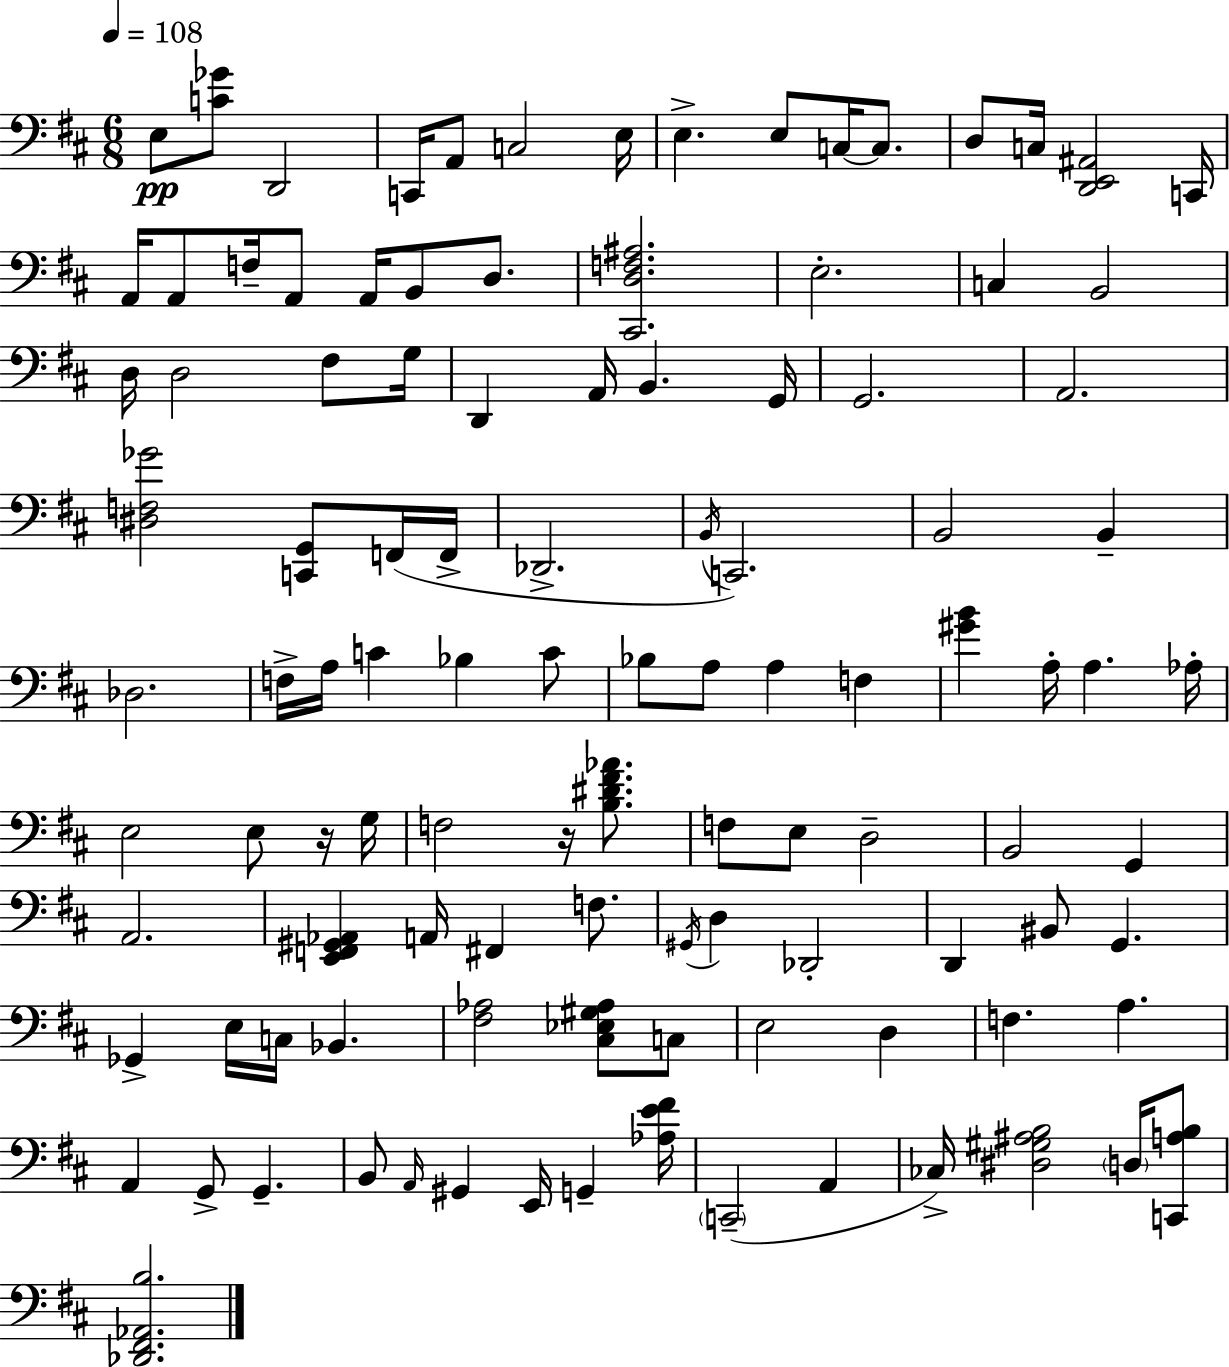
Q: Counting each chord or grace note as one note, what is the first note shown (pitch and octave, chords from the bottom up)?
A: E3